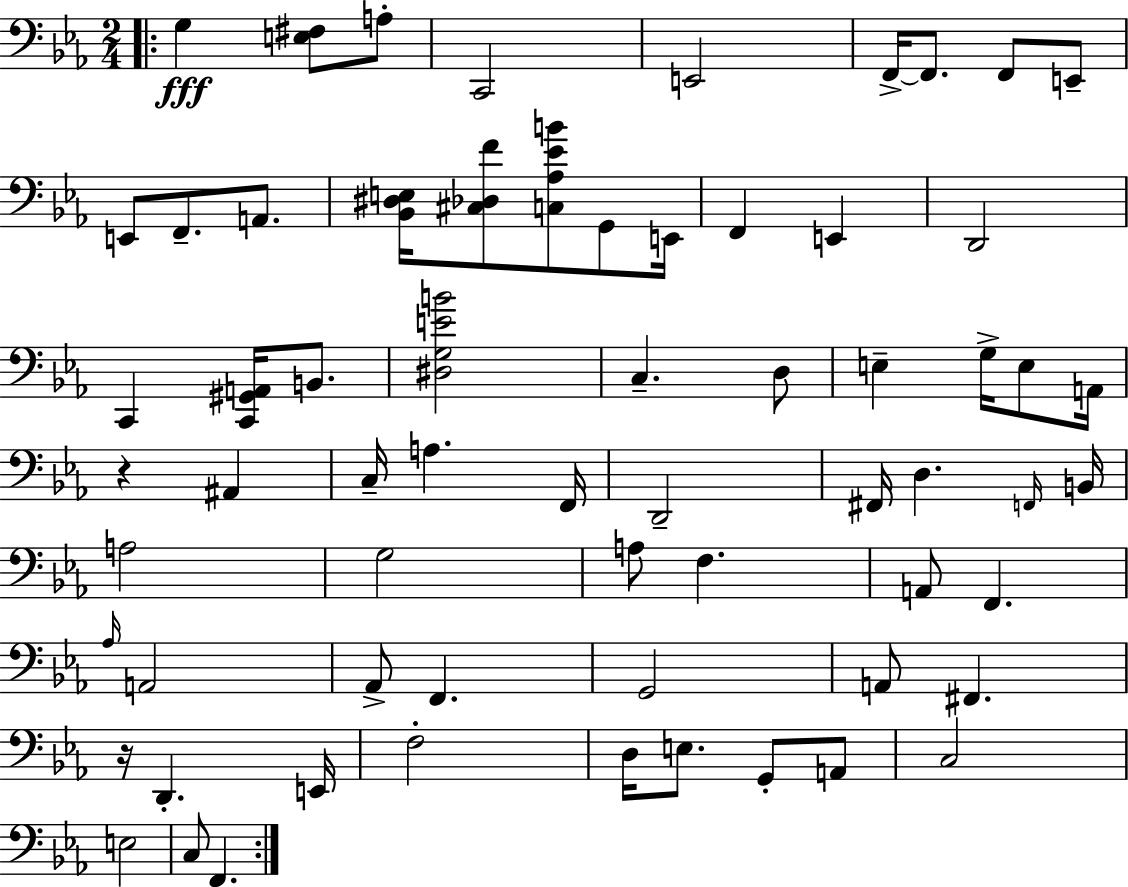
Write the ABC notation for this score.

X:1
T:
M:2/4
L:1/8
K:Cm clef=bass
|: !fff!G,2 [=E,^F,] .=A, | C,,4 | =E,,4 | !accent!F,,/2- F,,3/2 F,, !tenuto!=E,, |
=E,, !tenuto!F,,3/2 =A,,3/2 | [B,,^D,=E,]/2 [^C,_D,F] [=C,A,_E=B] G,, =E,,/2 | F,,2 =E,,2 | D,,4 |
C,,2 [C,,^G,,=A,,]/2 =B,,3/2 | [^D,G,=E=B]4 | !tenuto!C,3 D, | !tenuto!=E,2 !accent!G,/2 =E, =A,,/2 |
z2 ^A,,2 | !tenuto!C,/2 =A,3 F,,/2 | !tenuto!D,,4 | ^F,,/2 D,3 {=F,,/2} =B,,/2 |
=A,4 | G,4 | =A, F,3 | =A,, F,,3 |
{A,/2} =A,,4 | !accent!A,, F,,3 | G,,4 | =A,, ^F,,3 |
z/2 .D,,3 =E,,/2 | .F,4 | D,/2 =E,3/2 .G,, =A,, | C,4 |
=E,4 | C, F,,3 :|